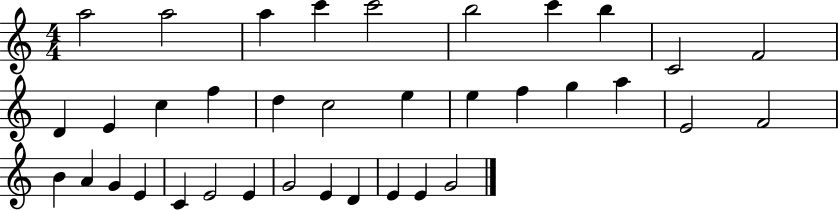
X:1
T:
M:4/4
L:1/8
K:C
a4 a4 | a2 c'2 c'4 | b4 c'2 b2 | C4 F4 |
D2 E2 c2 f2 | d2 c4 e2 | e2 f2 g2 a2 | E4 F4 |
B2 A2 G2 E2 | C2 E4 E2 | G4 E2 D2 | E2 E2 G4 |]